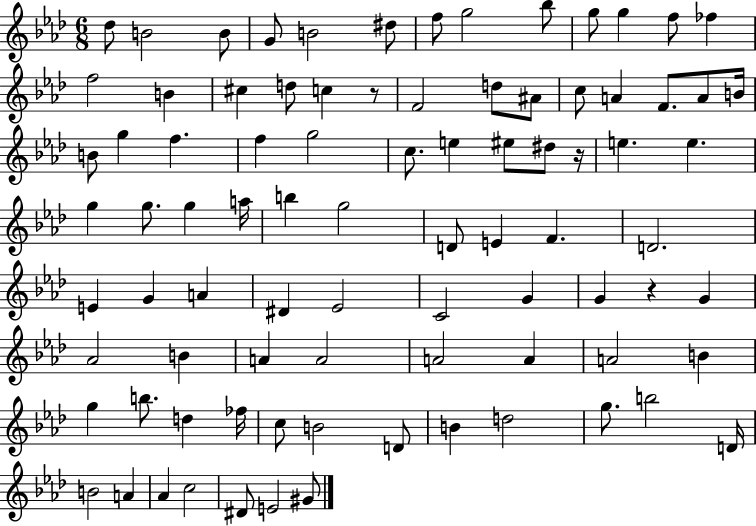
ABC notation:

X:1
T:
M:6/8
L:1/8
K:Ab
d =B4 =B | G =B4 ^d | f g4 b | g g2 f _f2 |
f4 =B2 | ^c2 =d =c2 z | F4 =d ^A | c =A2 F3/2 =A =B/2 |
=B g2 f3 | f2 g4 | c3/2 =e2 ^e ^d z/2 | =e3 =e3 |
g2 g3/2 g2 =a/2 | =b2 g4 | =D =E2 F3 | =D6 |
=E2 G2 =A2 | ^D2 E4 | C4 G2 | G2 z2 G2 |
A4 =B2 | =A2 =A4 | =A4 =A2 | =A4 =B2 |
g2 =b3/2 =d2 _f/2 | c =B4 =D | =B2 =d4 | g3/2 =b4 =D/2 |
=B4 =A2 | A2 c4 | ^D =E4 ^G |]